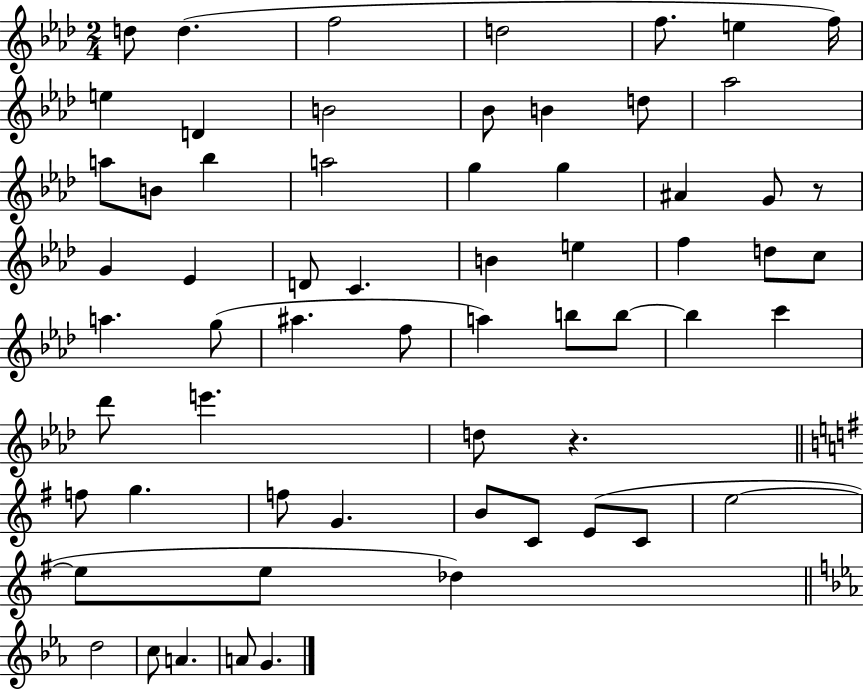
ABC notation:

X:1
T:
M:2/4
L:1/8
K:Ab
=d (=d3 | f4 | =d4 | f3/2 =e2 f/2) |
=e2 =D2 | =B4 | B =B2 =d | a4 |
=a =B _b2 | =a4 | g2 g2 | ^A2 G z |
G2 E2 | =D C3 | =B2 =e2 | f2 =d c |
=a3 (g | ^a3 f | =a2) =b =b- | =b2 c'2 |
d' =e'3 | =d z3 ||
K:G
=f g3 | =f G3 | B C (E C | e4- |
e e _d2) ||
K:Eb
d4 | c =A3 | =A G3 |]